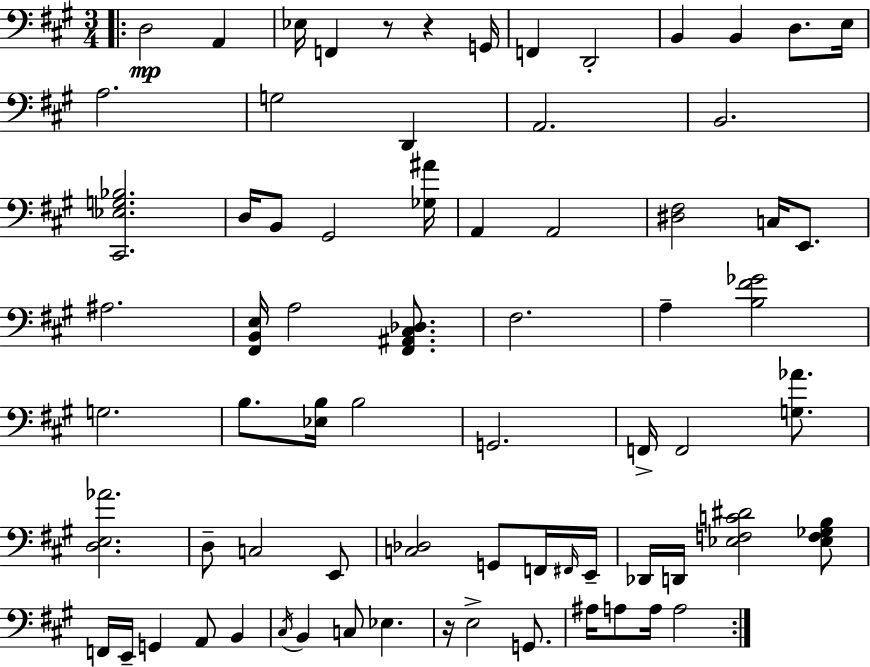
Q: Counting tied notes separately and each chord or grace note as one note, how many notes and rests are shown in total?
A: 72